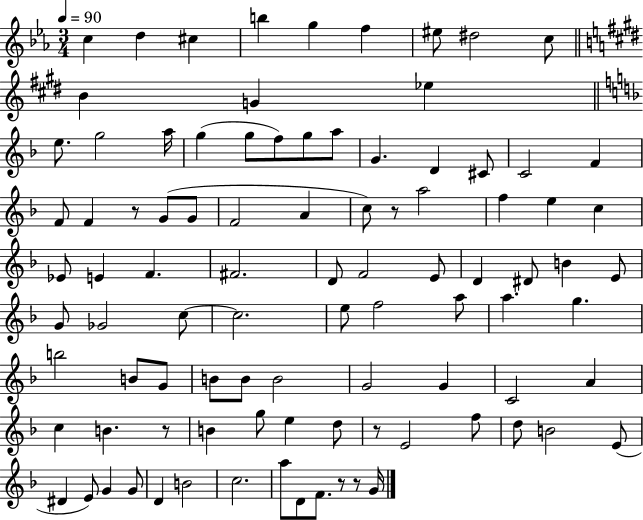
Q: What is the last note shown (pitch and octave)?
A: G4